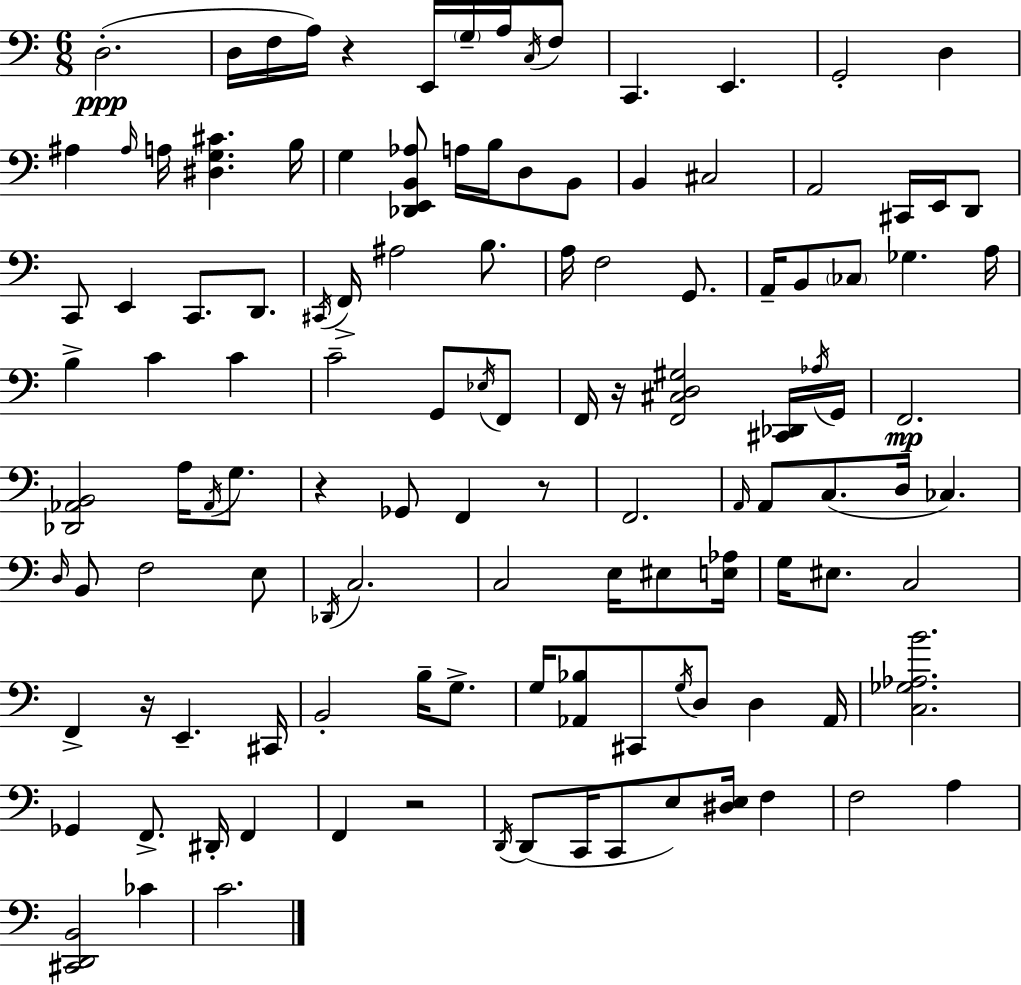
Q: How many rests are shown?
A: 6